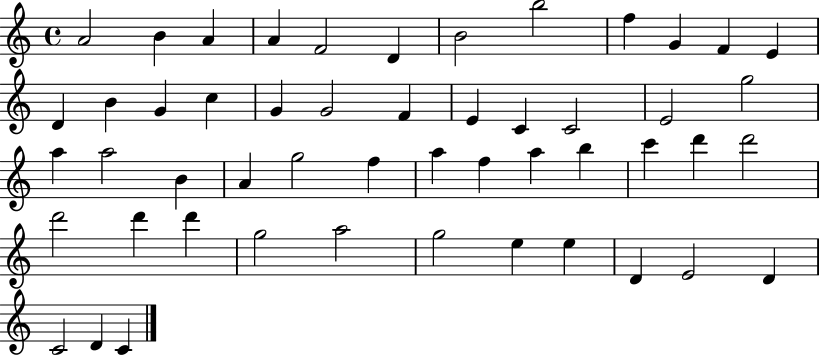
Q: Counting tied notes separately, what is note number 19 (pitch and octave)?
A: F4